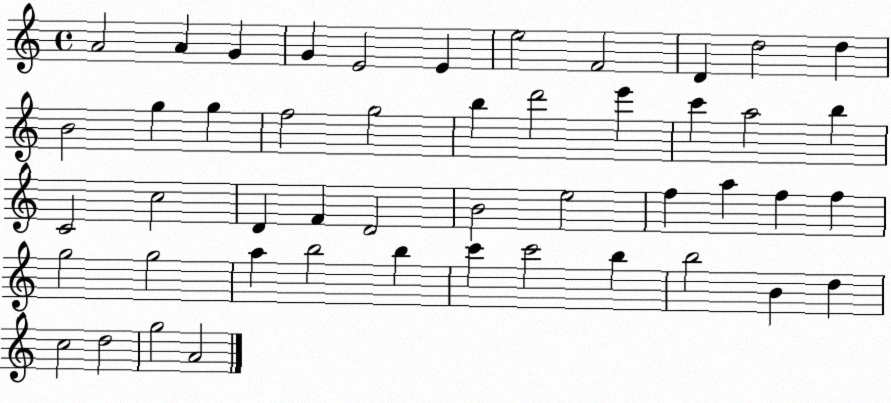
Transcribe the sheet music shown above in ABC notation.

X:1
T:
M:C
L:1/8
K:C
A4 A2 G2 | G2 E4 E2 | e4 F4 | D2 d4 d2 |
B4 g2 g2 | f4 g4 | b2 d'4 e'2 | c'2 a4 b2 |
C4 c4 | D2 F2 D4 | B4 e4 | f2 a2 f2 f2 |
g4 g4 | a2 b4 b2 | c'2 c'4 b2 | b4 B2 d2 |
c4 d4 | g4 A4 |]